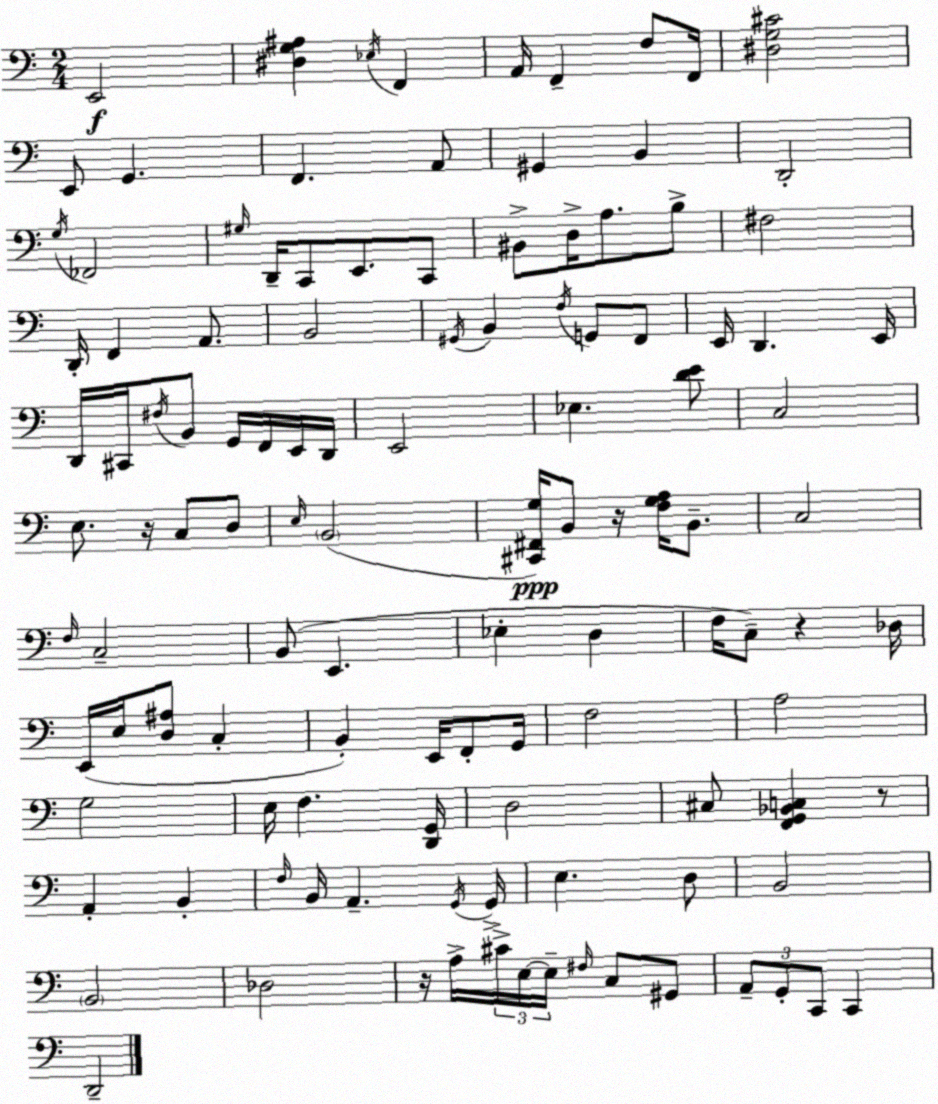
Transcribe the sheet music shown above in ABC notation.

X:1
T:
M:2/4
L:1/8
K:Am clef=bass
!f!E,,4 | [^D,G,^A,]2 {/_E,/2} F,,2 | A,,/2 !tenuto!F,,2 F, F,,/2 | [^D,G,^C]4 |
E,, G,,3 | F,,3 A,, | ^G,,2 B,,2 | .D,,4 |
{/G,/2} _F,,4 | {^G,/2} !tenuto!D,,/2 C,, E,,3/2 C,, | !accent!^B,, !accent!D,/2 A,3/2 !accent!=B, | ^F,4 |
.D,,/2 F,,2 A,,3/2 | B,,4 | {/^G,,/2} B,,2 {/F,/2} =G,, F,, | E,,/2 D,,3 E,,/2 |
D,,/2 ^C,,/2 {/^F,/2} B,, G,,/2 =F,,/2 E,,/2 D,,/2 | E,,4 | _E,3 [D=E] | C,4 |
E,3/2 z/2 C, D, | {E,/2} (B,,4 | !ppp![^C,,^F,,G,]/2) B,, z/2 [=F,G,A,]/2 !tenuto!B,,3/2 | C,4 |
{F,/2} !tenuto!C,4 | (B,, E,,3 | ._E,2 D,2 | F,/2 !tenuto!C,) z2 _D,/2 |
(E,,/2 E,/2 [D,^A,] .C,2 | .B,,2) E,,/2 .F,, G,,/2 | F,4 | A,4 |
G,4 | E,/2 F,3 [D,,G,,]/2 | D,4 | ^C, [F,,G,,_B,,=C,]2 z |
.A,,2 .B,,2 | {F,/2} B,,/2 !tenuto!A,,3 {/G,,/2} !accent!G,,/2 | E,3 D, | B,,4 |
B,,4 | _D,4 | z/2 !accent!A,/2 (3!accent!^C/2 E,/2- !tenuto!E,/2 {^F,/2} =C, ^G,, | (3!tenuto!A,, .G,, C,, C,,2 |
!tenuto!D,,4 |]